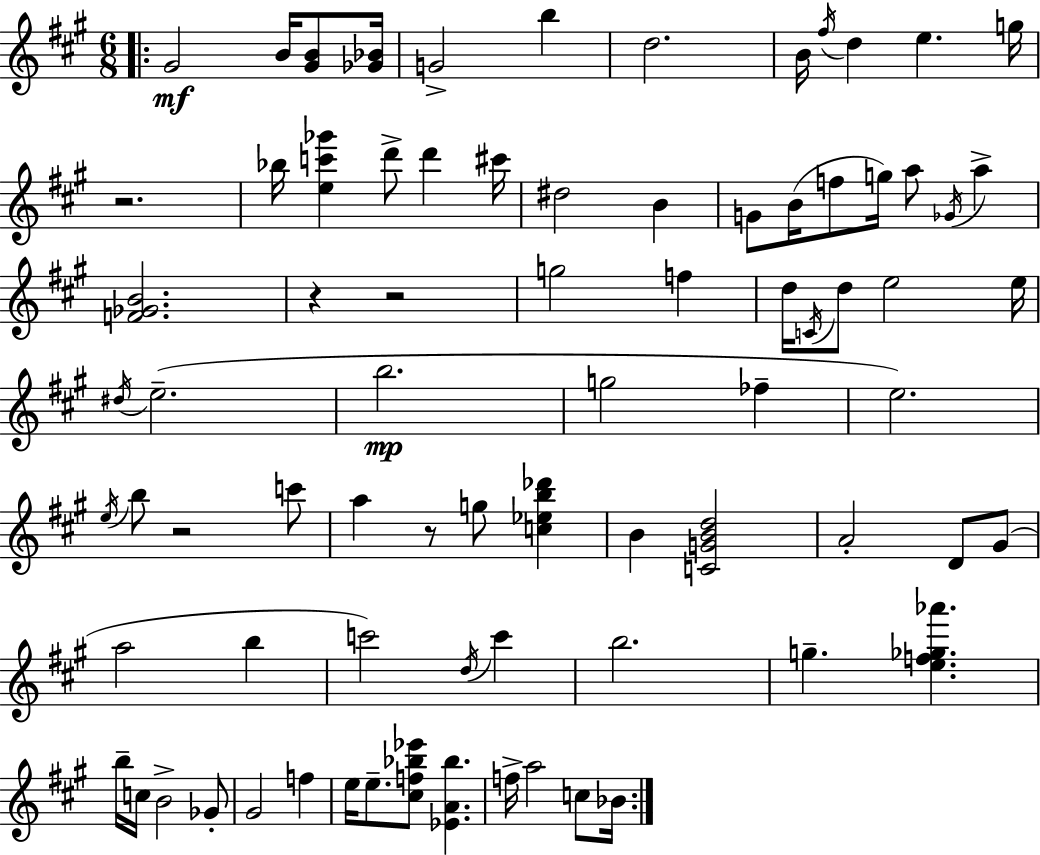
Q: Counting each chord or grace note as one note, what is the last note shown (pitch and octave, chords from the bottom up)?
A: Bb4